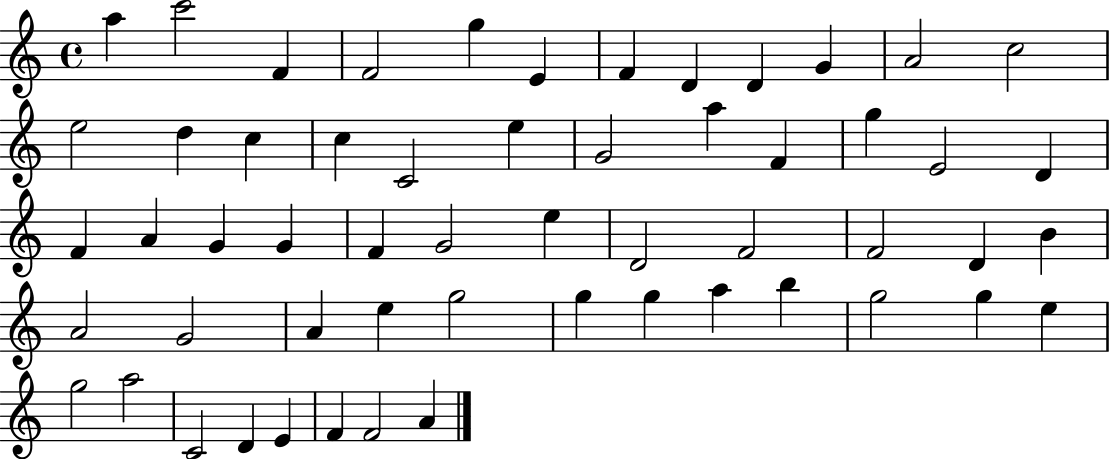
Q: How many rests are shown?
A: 0